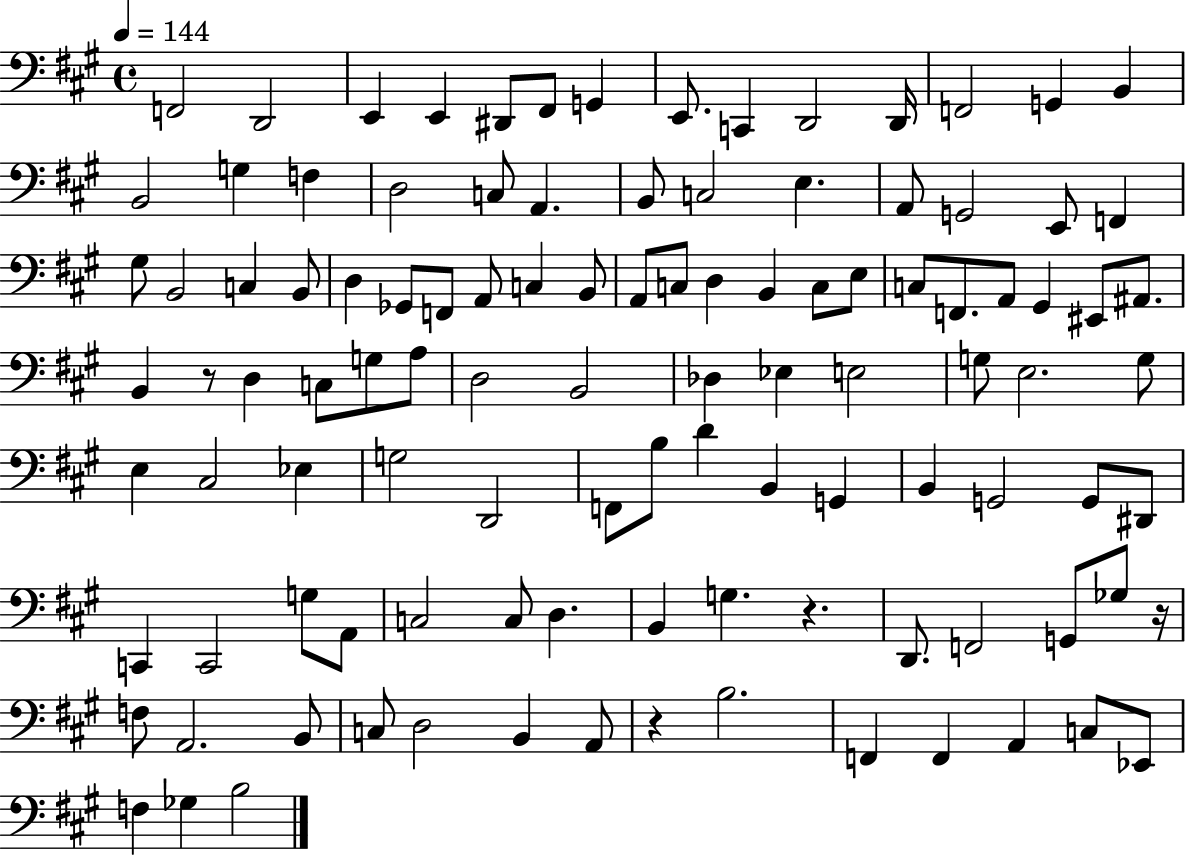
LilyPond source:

{
  \clef bass
  \time 4/4
  \defaultTimeSignature
  \key a \major
  \tempo 4 = 144
  f,2 d,2 | e,4 e,4 dis,8 fis,8 g,4 | e,8. c,4 d,2 d,16 | f,2 g,4 b,4 | \break b,2 g4 f4 | d2 c8 a,4. | b,8 c2 e4. | a,8 g,2 e,8 f,4 | \break gis8 b,2 c4 b,8 | d4 ges,8 f,8 a,8 c4 b,8 | a,8 c8 d4 b,4 c8 e8 | c8 f,8. a,8 gis,4 eis,8 ais,8. | \break b,4 r8 d4 c8 g8 a8 | d2 b,2 | des4 ees4 e2 | g8 e2. g8 | \break e4 cis2 ees4 | g2 d,2 | f,8 b8 d'4 b,4 g,4 | b,4 g,2 g,8 dis,8 | \break c,4 c,2 g8 a,8 | c2 c8 d4. | b,4 g4. r4. | d,8. f,2 g,8 ges8 r16 | \break f8 a,2. b,8 | c8 d2 b,4 a,8 | r4 b2. | f,4 f,4 a,4 c8 ees,8 | \break f4 ges4 b2 | \bar "|."
}